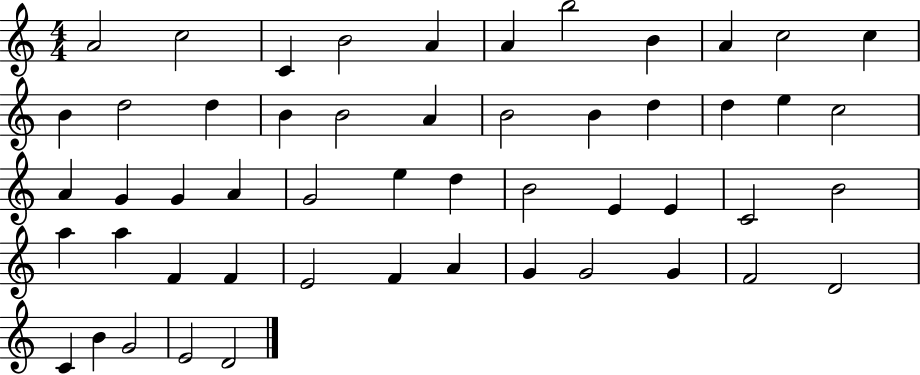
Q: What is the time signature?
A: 4/4